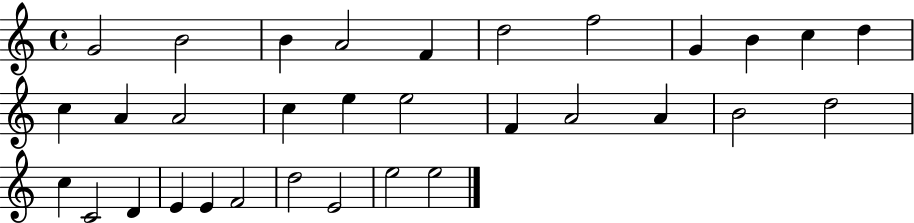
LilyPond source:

{
  \clef treble
  \time 4/4
  \defaultTimeSignature
  \key c \major
  g'2 b'2 | b'4 a'2 f'4 | d''2 f''2 | g'4 b'4 c''4 d''4 | \break c''4 a'4 a'2 | c''4 e''4 e''2 | f'4 a'2 a'4 | b'2 d''2 | \break c''4 c'2 d'4 | e'4 e'4 f'2 | d''2 e'2 | e''2 e''2 | \break \bar "|."
}